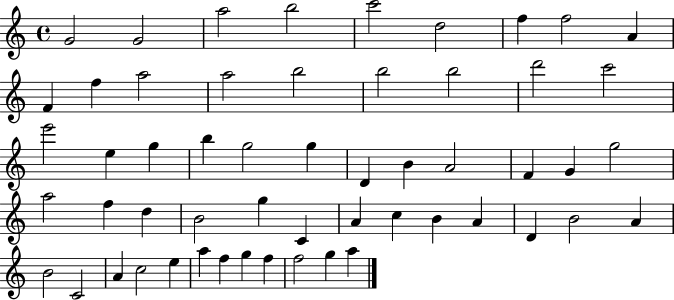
G4/h G4/h A5/h B5/h C6/h D5/h F5/q F5/h A4/q F4/q F5/q A5/h A5/h B5/h B5/h B5/h D6/h C6/h E6/h E5/q G5/q B5/q G5/h G5/q D4/q B4/q A4/h F4/q G4/q G5/h A5/h F5/q D5/q B4/h G5/q C4/q A4/q C5/q B4/q A4/q D4/q B4/h A4/q B4/h C4/h A4/q C5/h E5/q A5/q F5/q G5/q F5/q F5/h G5/q A5/q